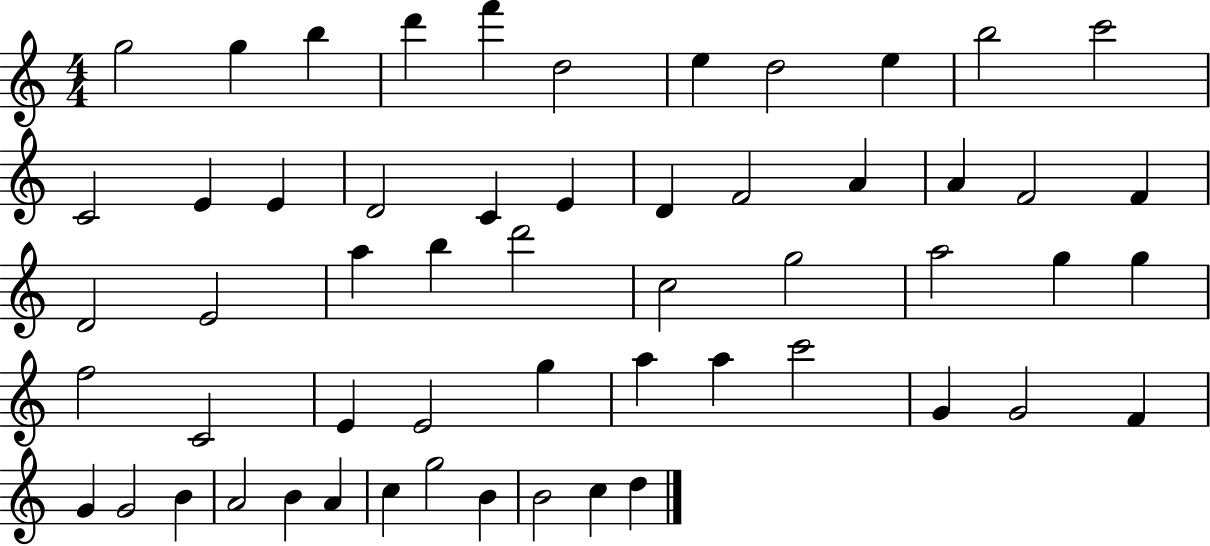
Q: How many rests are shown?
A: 0